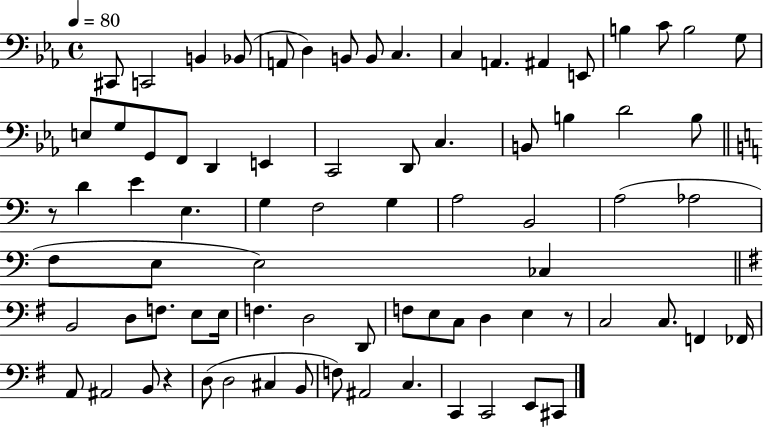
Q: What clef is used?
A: bass